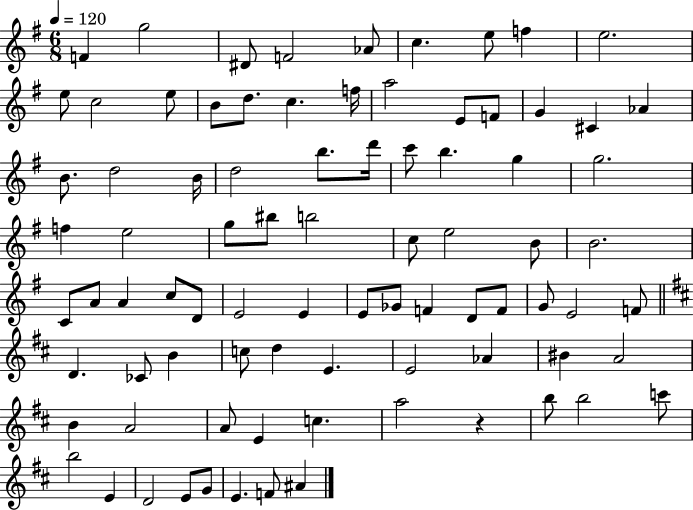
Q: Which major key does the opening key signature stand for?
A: G major